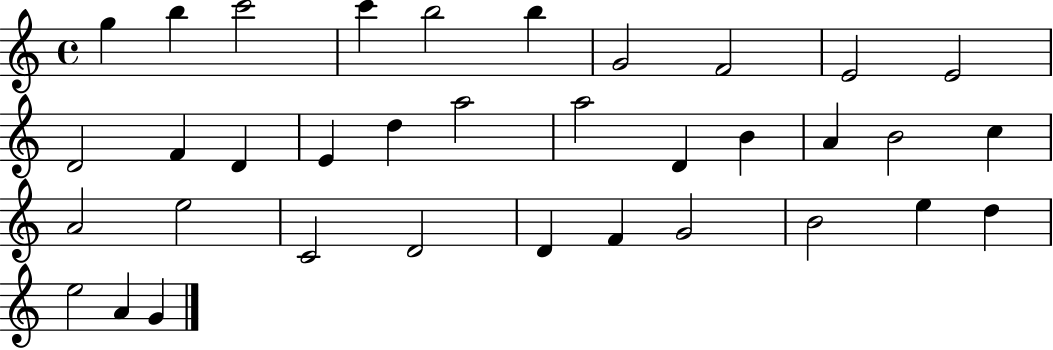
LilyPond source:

{
  \clef treble
  \time 4/4
  \defaultTimeSignature
  \key c \major
  g''4 b''4 c'''2 | c'''4 b''2 b''4 | g'2 f'2 | e'2 e'2 | \break d'2 f'4 d'4 | e'4 d''4 a''2 | a''2 d'4 b'4 | a'4 b'2 c''4 | \break a'2 e''2 | c'2 d'2 | d'4 f'4 g'2 | b'2 e''4 d''4 | \break e''2 a'4 g'4 | \bar "|."
}